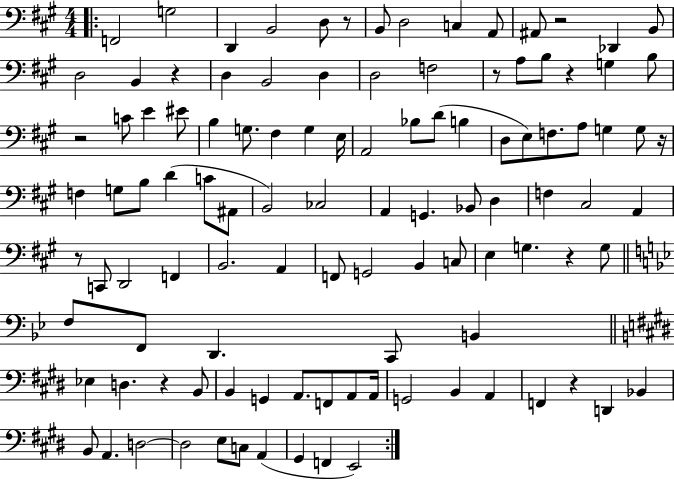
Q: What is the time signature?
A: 4/4